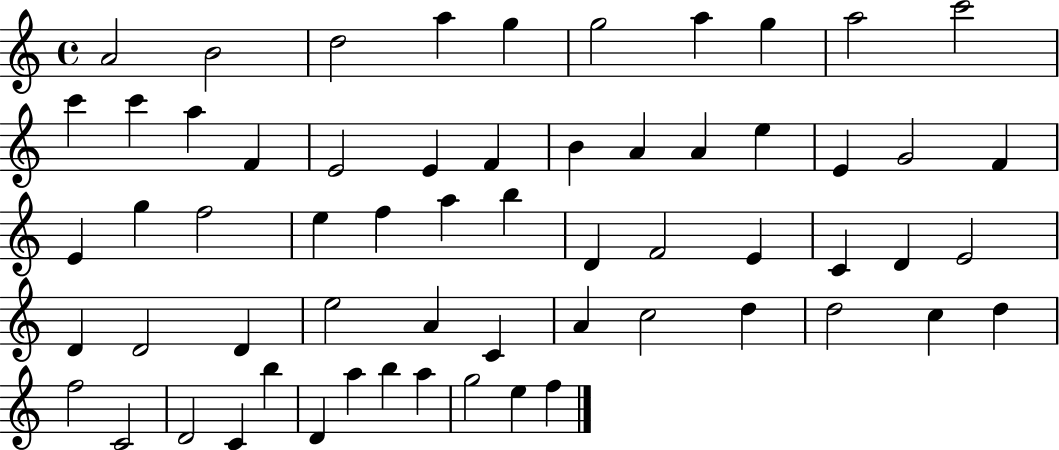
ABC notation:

X:1
T:
M:C
L:1/8
K:C
A4 B4 | d4 a2 g2 | g4 a2 g2 | a4 c'4 |
c'2 c'2 a2 F2 | E4 E2 F2 | B2 A2 A2 e2 | E2 G4 F2 |
E2 g2 f4 | e2 f2 a2 b2 | D2 F4 E2 | C2 D2 E4 |
D2 D4 D2 | e4 A2 C2 | A2 c4 d2 | d4 c2 d2 |
f4 C4 | D4 C2 b2 | D2 a2 b2 a2 | g4 e2 f2 |]